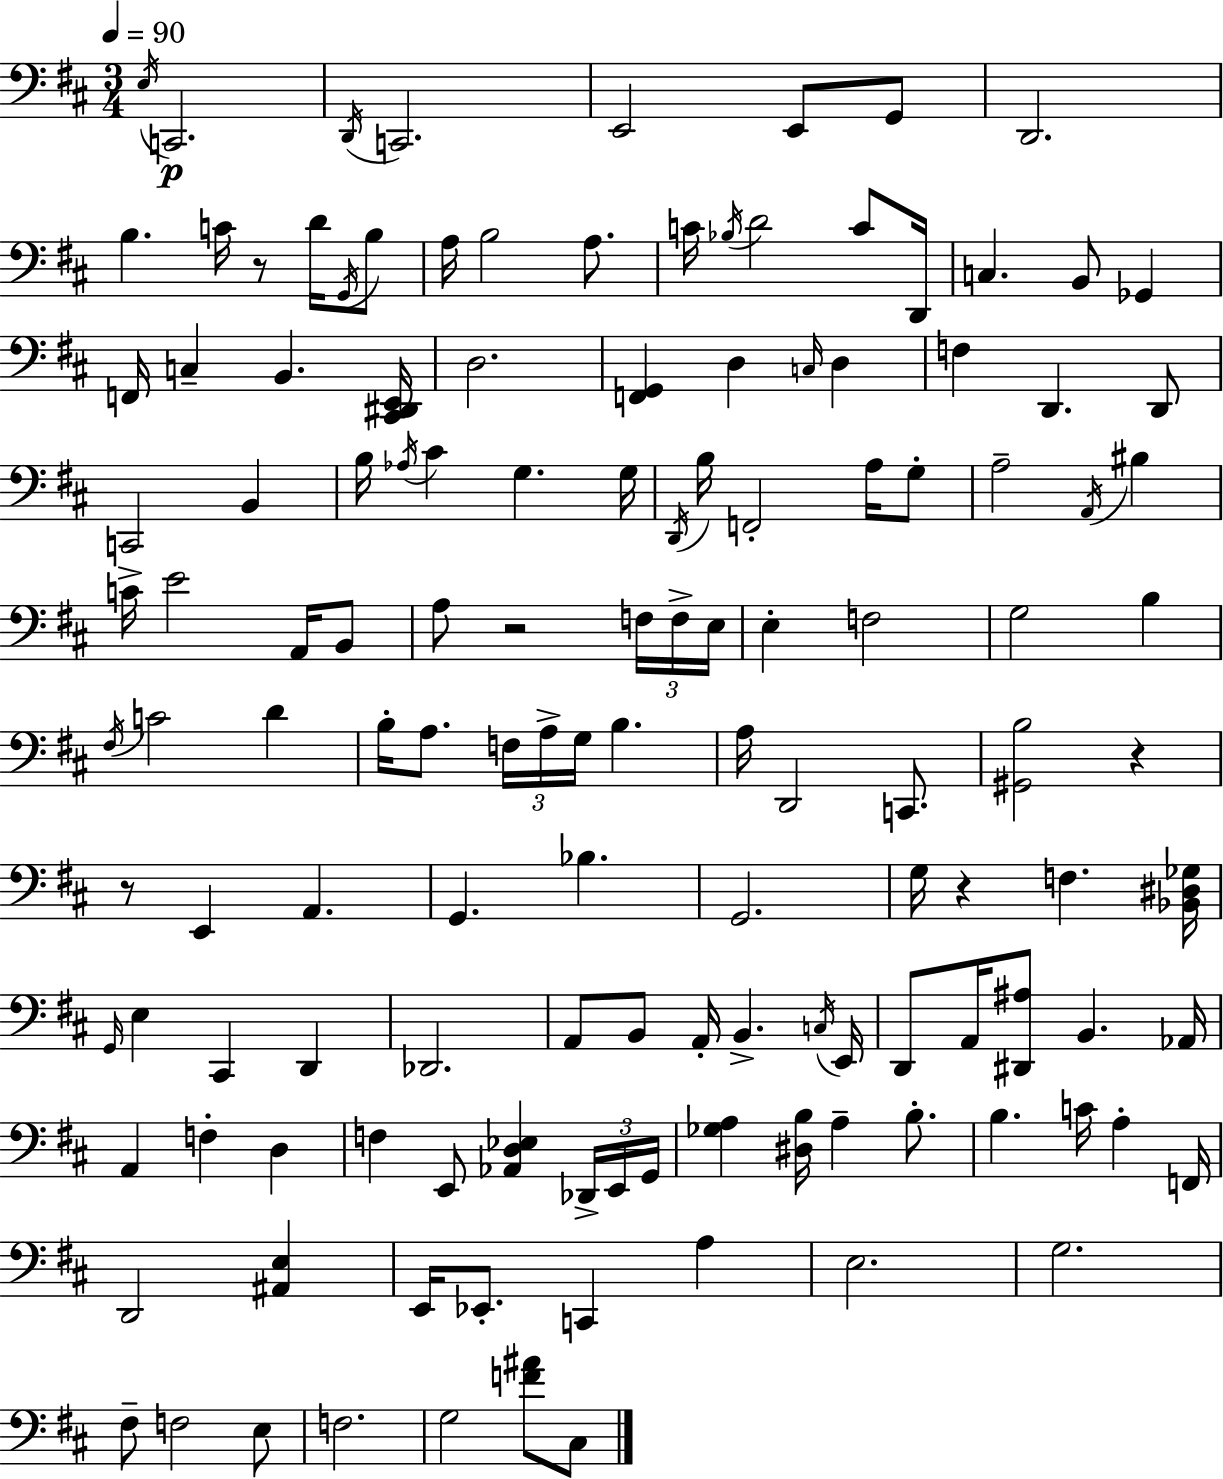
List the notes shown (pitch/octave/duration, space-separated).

{E3/s} C2/h. {D2/s} C2/h. E2/h E2/e G2/e D2/h. B3/q. C4/s R/e D4/s {G2/s} B3/e A3/s B3/h A3/e. C4/s {Bb3/s} D4/h C4/e D2/s C3/q. B2/e Gb2/q F2/s C3/q B2/q. [C#2,D#2,E2]/s D3/h. [F2,G2]/q D3/q {C3/s} D3/q F3/q D2/q. D2/e C2/h B2/q B3/s {Ab3/s} C#4/q G3/q. G3/s {D2/s} B3/s F2/h A3/s G3/e A3/h {A2/s} B#3/q C4/s E4/h A2/s B2/e A3/e R/h 3(F3/s F3/s E3/s) E3/q F3/h G3/h B3/q {F#3/s} C4/h D4/q B3/s A3/e. 3(F3/s A3/s G3/s) B3/q. A3/s D2/h C2/e. [G#2,B3]/h R/q R/e E2/q A2/q. G2/q. Bb3/q. G2/h. G3/s R/q F3/q. [Bb2,D#3,Gb3]/s {G2/s} E3/q C#2/q D2/q Db2/h. A2/e B2/e A2/s B2/q. {C3/s} E2/s D2/e A2/s [D#2,A#3]/e B2/q. Ab2/s A2/q F3/q D3/q F3/q E2/e [Ab2,D3,Eb3]/q 3(Db2/s E2/s G2/s) [Gb3,A3]/q [D#3,B3]/s A3/q B3/e. B3/q. C4/s A3/q F2/s D2/h [A#2,E3]/q E2/s Eb2/e. C2/q A3/q E3/h. G3/h. F#3/e F3/h E3/e F3/h. G3/h [F4,A#4]/e C#3/e